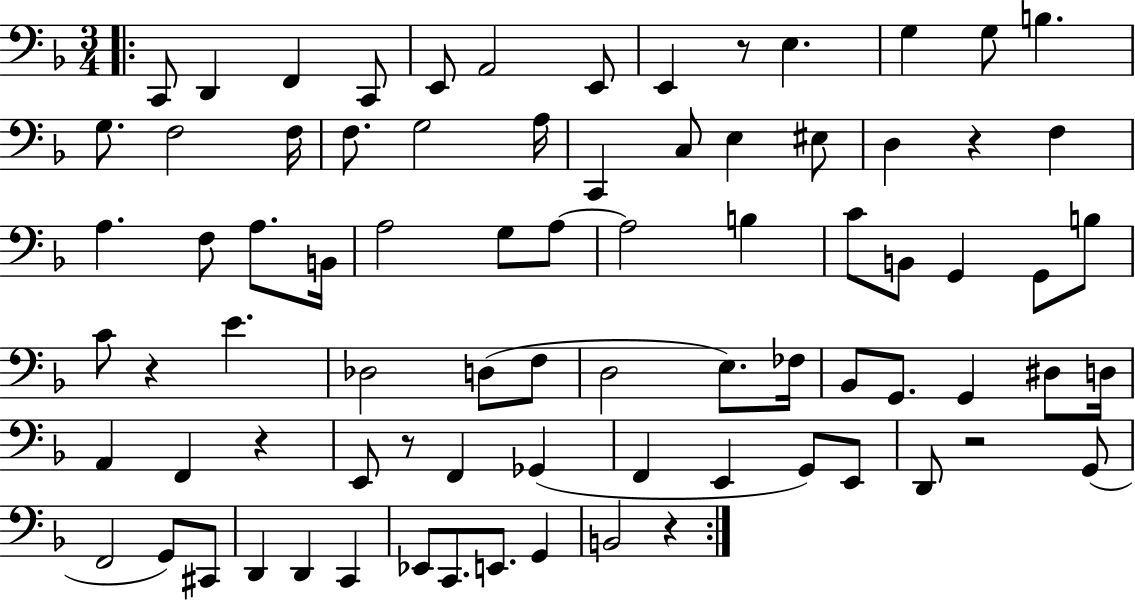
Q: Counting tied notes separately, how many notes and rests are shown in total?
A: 80